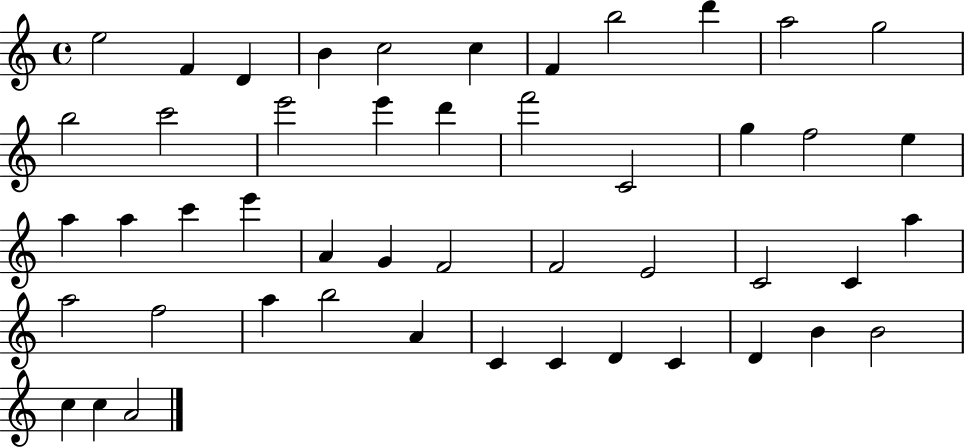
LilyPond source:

{
  \clef treble
  \time 4/4
  \defaultTimeSignature
  \key c \major
  e''2 f'4 d'4 | b'4 c''2 c''4 | f'4 b''2 d'''4 | a''2 g''2 | \break b''2 c'''2 | e'''2 e'''4 d'''4 | f'''2 c'2 | g''4 f''2 e''4 | \break a''4 a''4 c'''4 e'''4 | a'4 g'4 f'2 | f'2 e'2 | c'2 c'4 a''4 | \break a''2 f''2 | a''4 b''2 a'4 | c'4 c'4 d'4 c'4 | d'4 b'4 b'2 | \break c''4 c''4 a'2 | \bar "|."
}